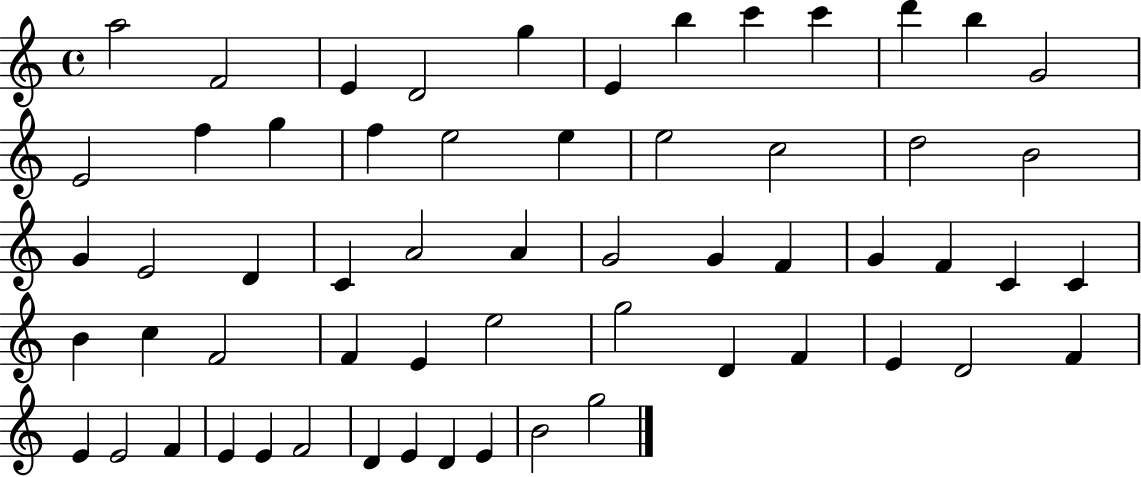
A5/h F4/h E4/q D4/h G5/q E4/q B5/q C6/q C6/q D6/q B5/q G4/h E4/h F5/q G5/q F5/q E5/h E5/q E5/h C5/h D5/h B4/h G4/q E4/h D4/q C4/q A4/h A4/q G4/h G4/q F4/q G4/q F4/q C4/q C4/q B4/q C5/q F4/h F4/q E4/q E5/h G5/h D4/q F4/q E4/q D4/h F4/q E4/q E4/h F4/q E4/q E4/q F4/h D4/q E4/q D4/q E4/q B4/h G5/h